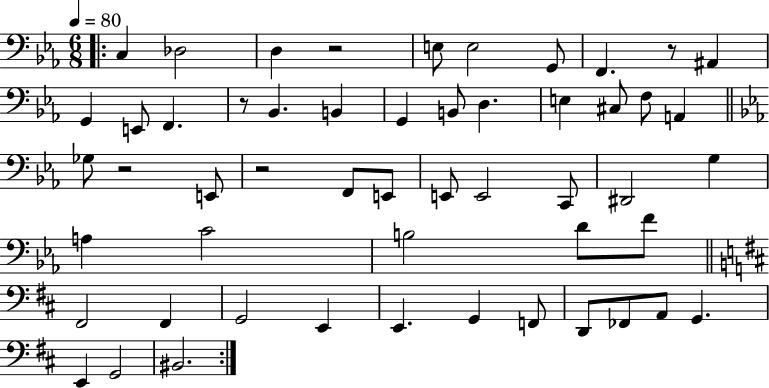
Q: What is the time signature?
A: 6/8